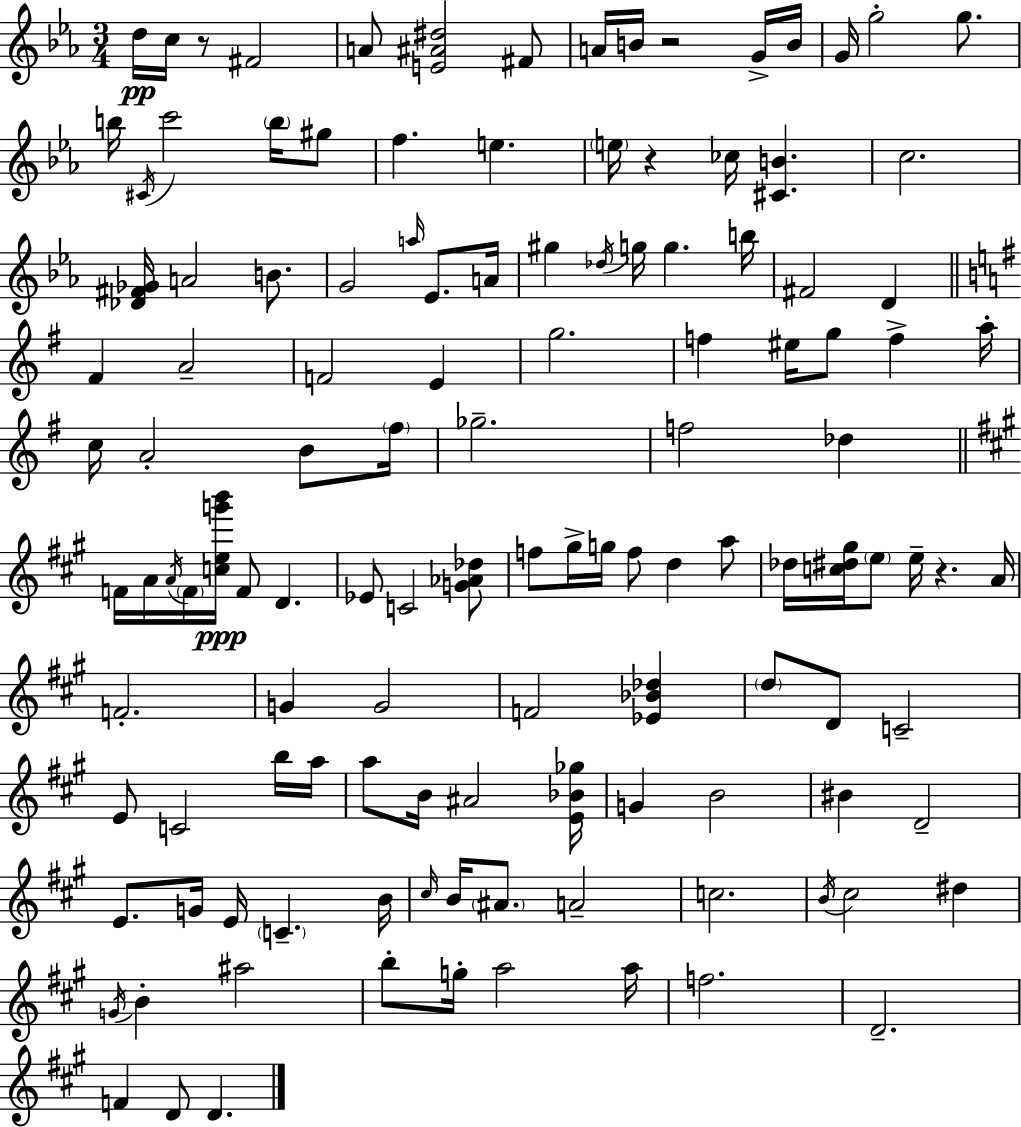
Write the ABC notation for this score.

X:1
T:
M:3/4
L:1/8
K:Eb
!pp!d/2 c/2 z ^F4 | =A [=E^A^d]4 ^F | =A/2 =B/2 z4 !accent!G/2 =B/2 | G/2 .g4 g3/2 |
=b/2 {/^C/2} =c'4 =b/2 ^g | f3 =e3 | =e/2 z2 _c/2 [^C=B]3 | c6 |
[_D^F_G]/2 =A4 =B3/2 | G4 {=a/2} E3/2 =A/2 | ^g2 {/_d/2} =g/2 =g3 =b/2 | ^F4 D2 ||
K:G
F2 !tenuto!A4 | =F4 E2 | g6 | =f2 ^e/2 g !accent!=f2 .a/2 |
c/2 .A4 B f/2 | !tenuto!_g6 | =f4 _d2 ||
K:A
=F/2 A/2 {/A/2} =F/2 !ppp![=ce=g'b']/2 =F D3 | _E =C4 [=G_A_d] | =f !accent!g/2 =g/2 =f d2 a | _d/2 [=c^dg]/2 e !tenuto!e/2 z3 A/2 |
.=F6 | =G2 =G4 | =F4 [_E_B_d]2 | d D !tenuto!=C4 |
E =C4 b/2 a/2 | a B/2 ^A4 [E_B_g]/2 | =G2 B4 | ^B2 !tenuto!D4 |
E3/2 =G/2 E/2 !tenuto!=C3 B/2 | {c/2} B/2 ^A3/2 !tenuto!=A4 | =c6 | {/B/2} c4 ^d2 |
{/=G/2} .B2 ^a4 | .b .=g/2 a4 a/2 | =f6 | !tenuto!D6 |
=F2 D D3 |]